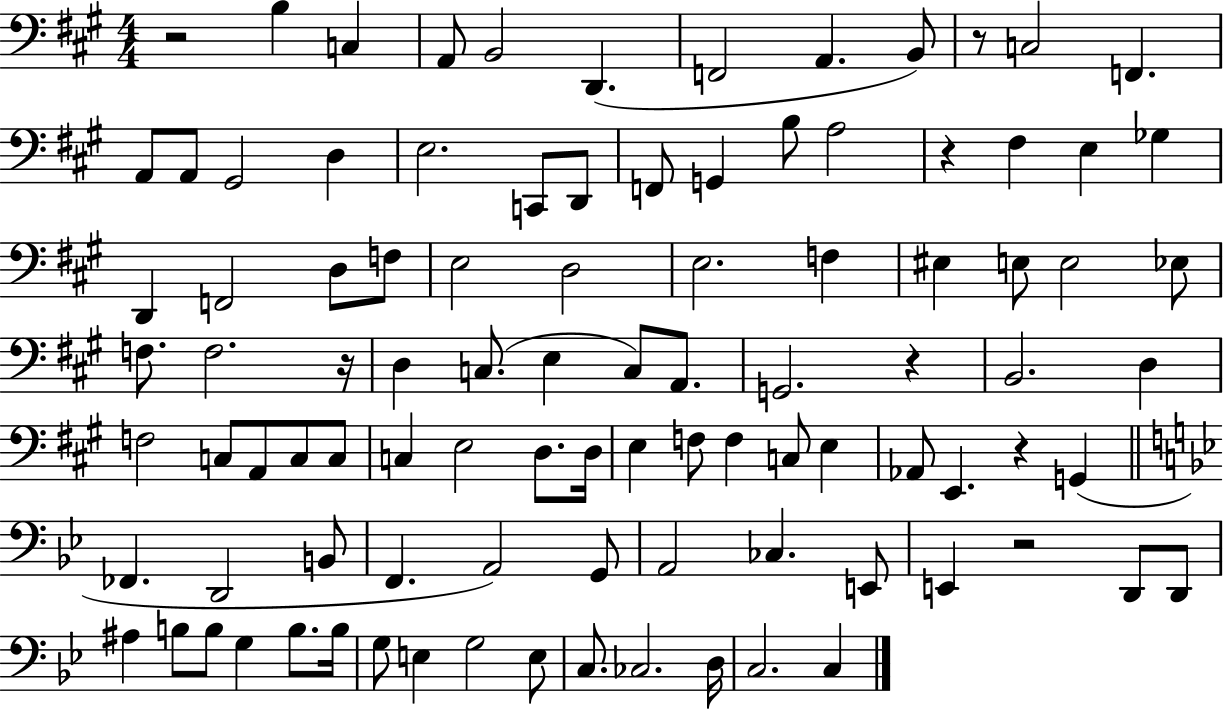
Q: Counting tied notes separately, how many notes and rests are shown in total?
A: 97